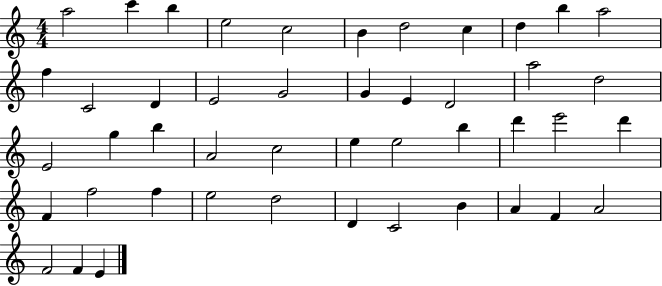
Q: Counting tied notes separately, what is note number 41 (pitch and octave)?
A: A4